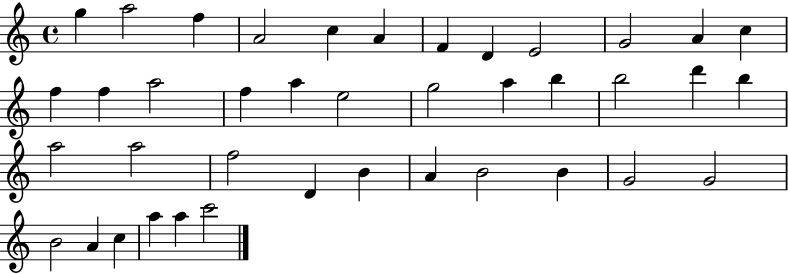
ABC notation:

X:1
T:
M:C
L:1/8
K:C
g2 a4 f2 | A4 c2 A2 | F2 D2 E4 | G4 A2 c2 |
f2 f2 a4 | f2 a2 e4 | g4 a2 b2 | b4 d'2 b2 |
a4 a4 | f4 D2 B2 | A2 B4 B2 | G4 G4 |
B4 A2 c2 | a2 a2 c'4 |]